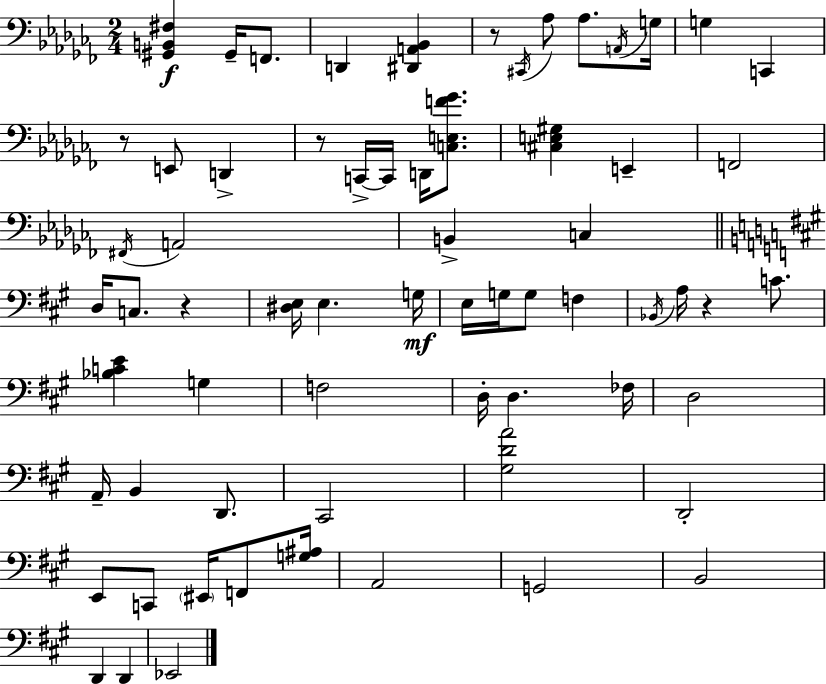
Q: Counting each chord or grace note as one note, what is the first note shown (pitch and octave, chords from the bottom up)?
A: [G#2,B2,F#3]